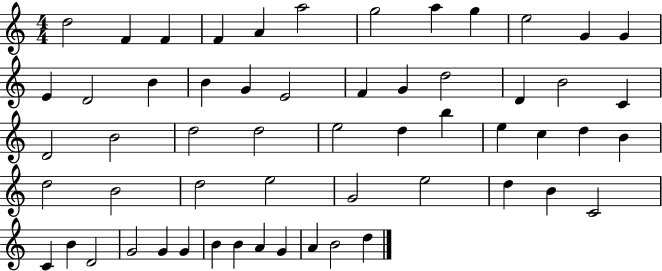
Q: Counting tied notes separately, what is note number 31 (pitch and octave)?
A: B5